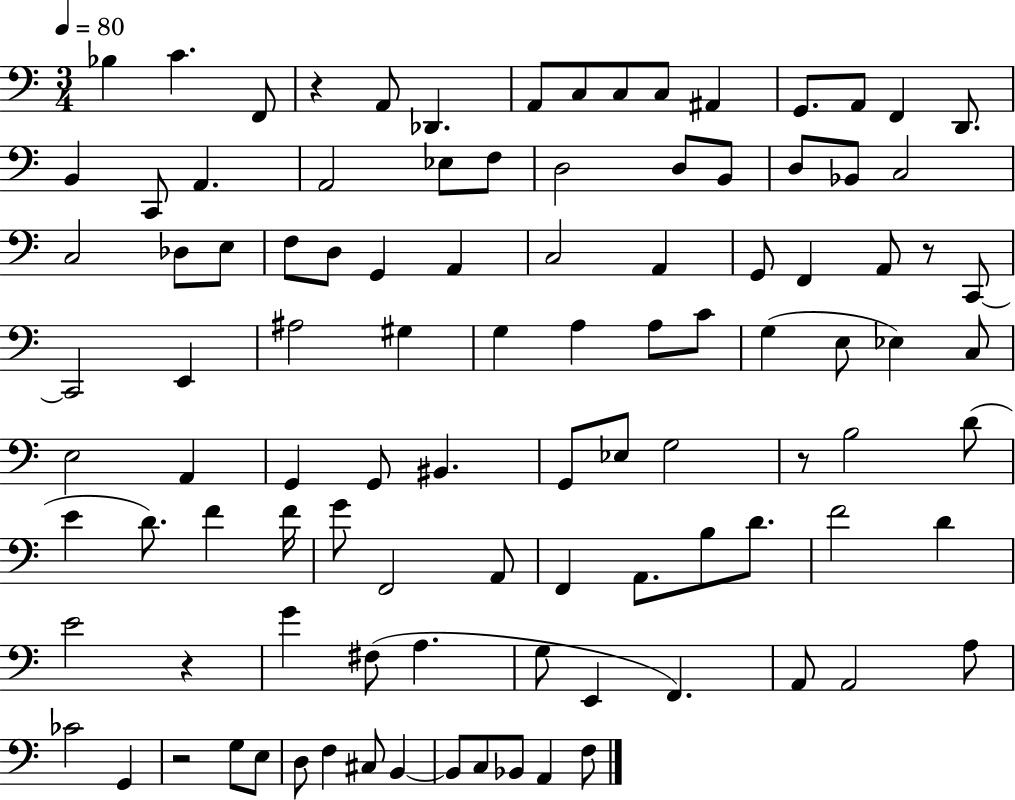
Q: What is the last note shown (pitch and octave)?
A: F3